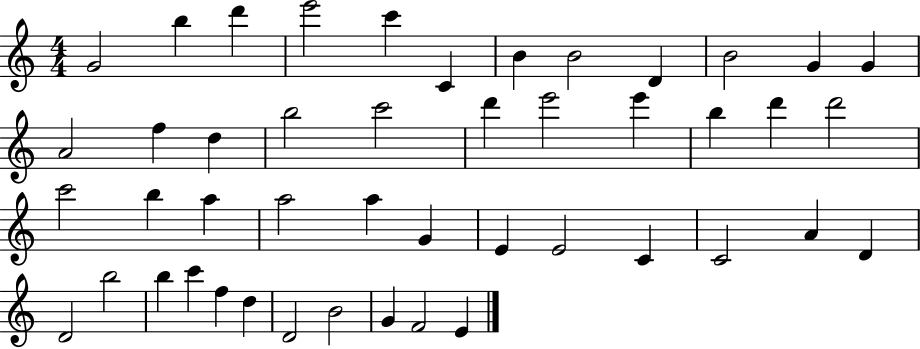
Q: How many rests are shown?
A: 0